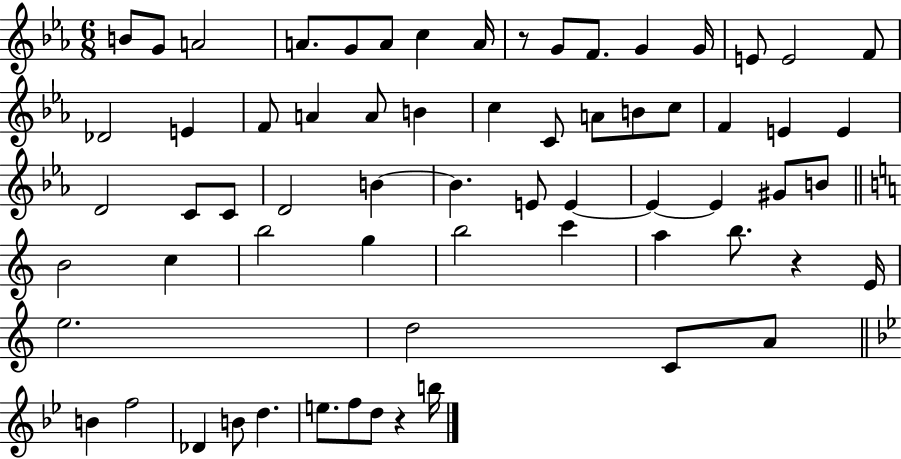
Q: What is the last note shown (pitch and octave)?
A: B5